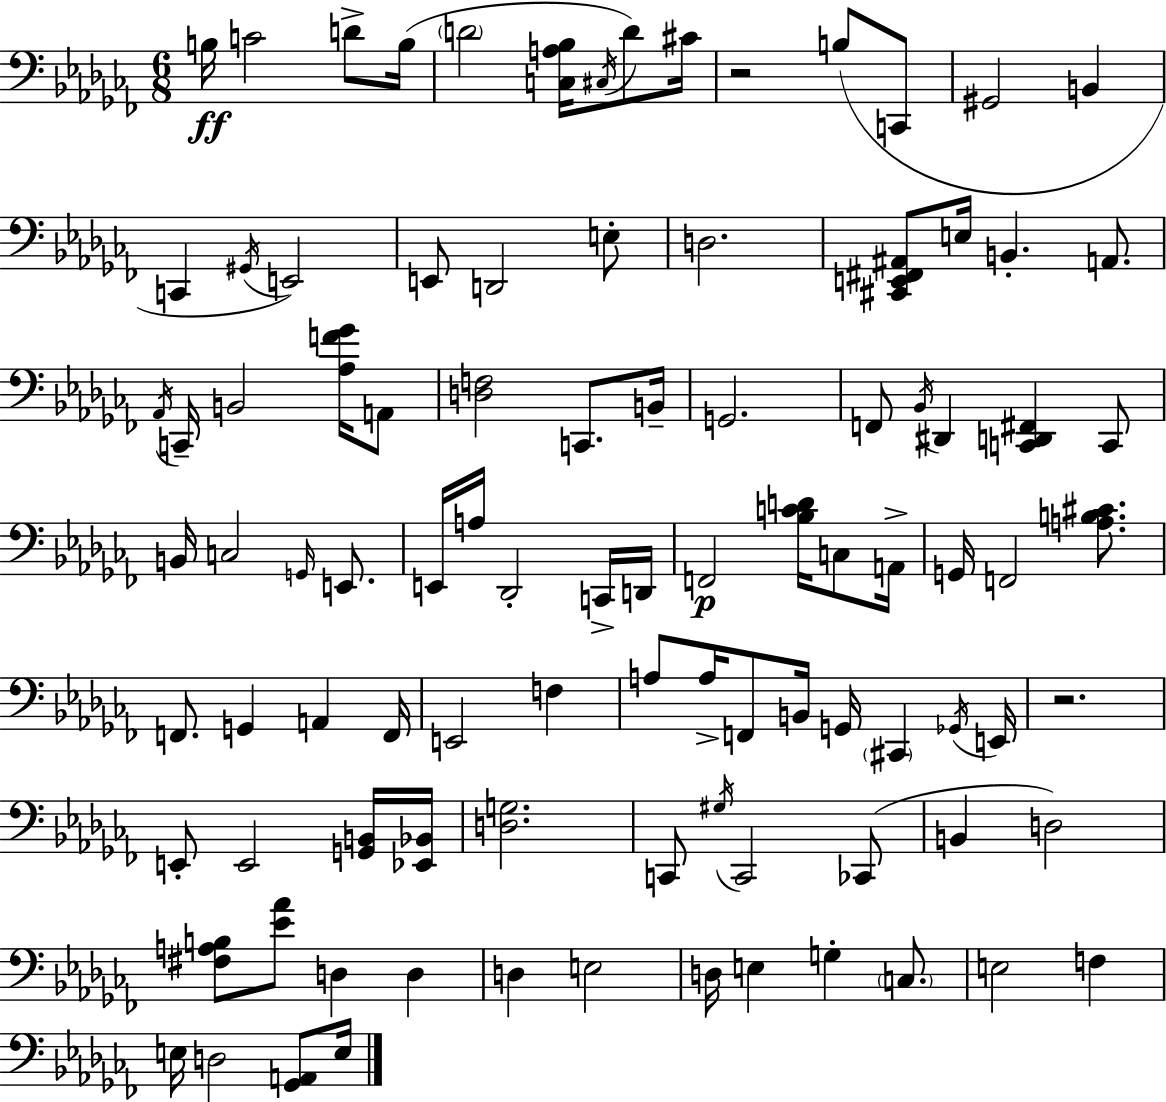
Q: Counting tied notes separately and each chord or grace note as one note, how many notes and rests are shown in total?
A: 97